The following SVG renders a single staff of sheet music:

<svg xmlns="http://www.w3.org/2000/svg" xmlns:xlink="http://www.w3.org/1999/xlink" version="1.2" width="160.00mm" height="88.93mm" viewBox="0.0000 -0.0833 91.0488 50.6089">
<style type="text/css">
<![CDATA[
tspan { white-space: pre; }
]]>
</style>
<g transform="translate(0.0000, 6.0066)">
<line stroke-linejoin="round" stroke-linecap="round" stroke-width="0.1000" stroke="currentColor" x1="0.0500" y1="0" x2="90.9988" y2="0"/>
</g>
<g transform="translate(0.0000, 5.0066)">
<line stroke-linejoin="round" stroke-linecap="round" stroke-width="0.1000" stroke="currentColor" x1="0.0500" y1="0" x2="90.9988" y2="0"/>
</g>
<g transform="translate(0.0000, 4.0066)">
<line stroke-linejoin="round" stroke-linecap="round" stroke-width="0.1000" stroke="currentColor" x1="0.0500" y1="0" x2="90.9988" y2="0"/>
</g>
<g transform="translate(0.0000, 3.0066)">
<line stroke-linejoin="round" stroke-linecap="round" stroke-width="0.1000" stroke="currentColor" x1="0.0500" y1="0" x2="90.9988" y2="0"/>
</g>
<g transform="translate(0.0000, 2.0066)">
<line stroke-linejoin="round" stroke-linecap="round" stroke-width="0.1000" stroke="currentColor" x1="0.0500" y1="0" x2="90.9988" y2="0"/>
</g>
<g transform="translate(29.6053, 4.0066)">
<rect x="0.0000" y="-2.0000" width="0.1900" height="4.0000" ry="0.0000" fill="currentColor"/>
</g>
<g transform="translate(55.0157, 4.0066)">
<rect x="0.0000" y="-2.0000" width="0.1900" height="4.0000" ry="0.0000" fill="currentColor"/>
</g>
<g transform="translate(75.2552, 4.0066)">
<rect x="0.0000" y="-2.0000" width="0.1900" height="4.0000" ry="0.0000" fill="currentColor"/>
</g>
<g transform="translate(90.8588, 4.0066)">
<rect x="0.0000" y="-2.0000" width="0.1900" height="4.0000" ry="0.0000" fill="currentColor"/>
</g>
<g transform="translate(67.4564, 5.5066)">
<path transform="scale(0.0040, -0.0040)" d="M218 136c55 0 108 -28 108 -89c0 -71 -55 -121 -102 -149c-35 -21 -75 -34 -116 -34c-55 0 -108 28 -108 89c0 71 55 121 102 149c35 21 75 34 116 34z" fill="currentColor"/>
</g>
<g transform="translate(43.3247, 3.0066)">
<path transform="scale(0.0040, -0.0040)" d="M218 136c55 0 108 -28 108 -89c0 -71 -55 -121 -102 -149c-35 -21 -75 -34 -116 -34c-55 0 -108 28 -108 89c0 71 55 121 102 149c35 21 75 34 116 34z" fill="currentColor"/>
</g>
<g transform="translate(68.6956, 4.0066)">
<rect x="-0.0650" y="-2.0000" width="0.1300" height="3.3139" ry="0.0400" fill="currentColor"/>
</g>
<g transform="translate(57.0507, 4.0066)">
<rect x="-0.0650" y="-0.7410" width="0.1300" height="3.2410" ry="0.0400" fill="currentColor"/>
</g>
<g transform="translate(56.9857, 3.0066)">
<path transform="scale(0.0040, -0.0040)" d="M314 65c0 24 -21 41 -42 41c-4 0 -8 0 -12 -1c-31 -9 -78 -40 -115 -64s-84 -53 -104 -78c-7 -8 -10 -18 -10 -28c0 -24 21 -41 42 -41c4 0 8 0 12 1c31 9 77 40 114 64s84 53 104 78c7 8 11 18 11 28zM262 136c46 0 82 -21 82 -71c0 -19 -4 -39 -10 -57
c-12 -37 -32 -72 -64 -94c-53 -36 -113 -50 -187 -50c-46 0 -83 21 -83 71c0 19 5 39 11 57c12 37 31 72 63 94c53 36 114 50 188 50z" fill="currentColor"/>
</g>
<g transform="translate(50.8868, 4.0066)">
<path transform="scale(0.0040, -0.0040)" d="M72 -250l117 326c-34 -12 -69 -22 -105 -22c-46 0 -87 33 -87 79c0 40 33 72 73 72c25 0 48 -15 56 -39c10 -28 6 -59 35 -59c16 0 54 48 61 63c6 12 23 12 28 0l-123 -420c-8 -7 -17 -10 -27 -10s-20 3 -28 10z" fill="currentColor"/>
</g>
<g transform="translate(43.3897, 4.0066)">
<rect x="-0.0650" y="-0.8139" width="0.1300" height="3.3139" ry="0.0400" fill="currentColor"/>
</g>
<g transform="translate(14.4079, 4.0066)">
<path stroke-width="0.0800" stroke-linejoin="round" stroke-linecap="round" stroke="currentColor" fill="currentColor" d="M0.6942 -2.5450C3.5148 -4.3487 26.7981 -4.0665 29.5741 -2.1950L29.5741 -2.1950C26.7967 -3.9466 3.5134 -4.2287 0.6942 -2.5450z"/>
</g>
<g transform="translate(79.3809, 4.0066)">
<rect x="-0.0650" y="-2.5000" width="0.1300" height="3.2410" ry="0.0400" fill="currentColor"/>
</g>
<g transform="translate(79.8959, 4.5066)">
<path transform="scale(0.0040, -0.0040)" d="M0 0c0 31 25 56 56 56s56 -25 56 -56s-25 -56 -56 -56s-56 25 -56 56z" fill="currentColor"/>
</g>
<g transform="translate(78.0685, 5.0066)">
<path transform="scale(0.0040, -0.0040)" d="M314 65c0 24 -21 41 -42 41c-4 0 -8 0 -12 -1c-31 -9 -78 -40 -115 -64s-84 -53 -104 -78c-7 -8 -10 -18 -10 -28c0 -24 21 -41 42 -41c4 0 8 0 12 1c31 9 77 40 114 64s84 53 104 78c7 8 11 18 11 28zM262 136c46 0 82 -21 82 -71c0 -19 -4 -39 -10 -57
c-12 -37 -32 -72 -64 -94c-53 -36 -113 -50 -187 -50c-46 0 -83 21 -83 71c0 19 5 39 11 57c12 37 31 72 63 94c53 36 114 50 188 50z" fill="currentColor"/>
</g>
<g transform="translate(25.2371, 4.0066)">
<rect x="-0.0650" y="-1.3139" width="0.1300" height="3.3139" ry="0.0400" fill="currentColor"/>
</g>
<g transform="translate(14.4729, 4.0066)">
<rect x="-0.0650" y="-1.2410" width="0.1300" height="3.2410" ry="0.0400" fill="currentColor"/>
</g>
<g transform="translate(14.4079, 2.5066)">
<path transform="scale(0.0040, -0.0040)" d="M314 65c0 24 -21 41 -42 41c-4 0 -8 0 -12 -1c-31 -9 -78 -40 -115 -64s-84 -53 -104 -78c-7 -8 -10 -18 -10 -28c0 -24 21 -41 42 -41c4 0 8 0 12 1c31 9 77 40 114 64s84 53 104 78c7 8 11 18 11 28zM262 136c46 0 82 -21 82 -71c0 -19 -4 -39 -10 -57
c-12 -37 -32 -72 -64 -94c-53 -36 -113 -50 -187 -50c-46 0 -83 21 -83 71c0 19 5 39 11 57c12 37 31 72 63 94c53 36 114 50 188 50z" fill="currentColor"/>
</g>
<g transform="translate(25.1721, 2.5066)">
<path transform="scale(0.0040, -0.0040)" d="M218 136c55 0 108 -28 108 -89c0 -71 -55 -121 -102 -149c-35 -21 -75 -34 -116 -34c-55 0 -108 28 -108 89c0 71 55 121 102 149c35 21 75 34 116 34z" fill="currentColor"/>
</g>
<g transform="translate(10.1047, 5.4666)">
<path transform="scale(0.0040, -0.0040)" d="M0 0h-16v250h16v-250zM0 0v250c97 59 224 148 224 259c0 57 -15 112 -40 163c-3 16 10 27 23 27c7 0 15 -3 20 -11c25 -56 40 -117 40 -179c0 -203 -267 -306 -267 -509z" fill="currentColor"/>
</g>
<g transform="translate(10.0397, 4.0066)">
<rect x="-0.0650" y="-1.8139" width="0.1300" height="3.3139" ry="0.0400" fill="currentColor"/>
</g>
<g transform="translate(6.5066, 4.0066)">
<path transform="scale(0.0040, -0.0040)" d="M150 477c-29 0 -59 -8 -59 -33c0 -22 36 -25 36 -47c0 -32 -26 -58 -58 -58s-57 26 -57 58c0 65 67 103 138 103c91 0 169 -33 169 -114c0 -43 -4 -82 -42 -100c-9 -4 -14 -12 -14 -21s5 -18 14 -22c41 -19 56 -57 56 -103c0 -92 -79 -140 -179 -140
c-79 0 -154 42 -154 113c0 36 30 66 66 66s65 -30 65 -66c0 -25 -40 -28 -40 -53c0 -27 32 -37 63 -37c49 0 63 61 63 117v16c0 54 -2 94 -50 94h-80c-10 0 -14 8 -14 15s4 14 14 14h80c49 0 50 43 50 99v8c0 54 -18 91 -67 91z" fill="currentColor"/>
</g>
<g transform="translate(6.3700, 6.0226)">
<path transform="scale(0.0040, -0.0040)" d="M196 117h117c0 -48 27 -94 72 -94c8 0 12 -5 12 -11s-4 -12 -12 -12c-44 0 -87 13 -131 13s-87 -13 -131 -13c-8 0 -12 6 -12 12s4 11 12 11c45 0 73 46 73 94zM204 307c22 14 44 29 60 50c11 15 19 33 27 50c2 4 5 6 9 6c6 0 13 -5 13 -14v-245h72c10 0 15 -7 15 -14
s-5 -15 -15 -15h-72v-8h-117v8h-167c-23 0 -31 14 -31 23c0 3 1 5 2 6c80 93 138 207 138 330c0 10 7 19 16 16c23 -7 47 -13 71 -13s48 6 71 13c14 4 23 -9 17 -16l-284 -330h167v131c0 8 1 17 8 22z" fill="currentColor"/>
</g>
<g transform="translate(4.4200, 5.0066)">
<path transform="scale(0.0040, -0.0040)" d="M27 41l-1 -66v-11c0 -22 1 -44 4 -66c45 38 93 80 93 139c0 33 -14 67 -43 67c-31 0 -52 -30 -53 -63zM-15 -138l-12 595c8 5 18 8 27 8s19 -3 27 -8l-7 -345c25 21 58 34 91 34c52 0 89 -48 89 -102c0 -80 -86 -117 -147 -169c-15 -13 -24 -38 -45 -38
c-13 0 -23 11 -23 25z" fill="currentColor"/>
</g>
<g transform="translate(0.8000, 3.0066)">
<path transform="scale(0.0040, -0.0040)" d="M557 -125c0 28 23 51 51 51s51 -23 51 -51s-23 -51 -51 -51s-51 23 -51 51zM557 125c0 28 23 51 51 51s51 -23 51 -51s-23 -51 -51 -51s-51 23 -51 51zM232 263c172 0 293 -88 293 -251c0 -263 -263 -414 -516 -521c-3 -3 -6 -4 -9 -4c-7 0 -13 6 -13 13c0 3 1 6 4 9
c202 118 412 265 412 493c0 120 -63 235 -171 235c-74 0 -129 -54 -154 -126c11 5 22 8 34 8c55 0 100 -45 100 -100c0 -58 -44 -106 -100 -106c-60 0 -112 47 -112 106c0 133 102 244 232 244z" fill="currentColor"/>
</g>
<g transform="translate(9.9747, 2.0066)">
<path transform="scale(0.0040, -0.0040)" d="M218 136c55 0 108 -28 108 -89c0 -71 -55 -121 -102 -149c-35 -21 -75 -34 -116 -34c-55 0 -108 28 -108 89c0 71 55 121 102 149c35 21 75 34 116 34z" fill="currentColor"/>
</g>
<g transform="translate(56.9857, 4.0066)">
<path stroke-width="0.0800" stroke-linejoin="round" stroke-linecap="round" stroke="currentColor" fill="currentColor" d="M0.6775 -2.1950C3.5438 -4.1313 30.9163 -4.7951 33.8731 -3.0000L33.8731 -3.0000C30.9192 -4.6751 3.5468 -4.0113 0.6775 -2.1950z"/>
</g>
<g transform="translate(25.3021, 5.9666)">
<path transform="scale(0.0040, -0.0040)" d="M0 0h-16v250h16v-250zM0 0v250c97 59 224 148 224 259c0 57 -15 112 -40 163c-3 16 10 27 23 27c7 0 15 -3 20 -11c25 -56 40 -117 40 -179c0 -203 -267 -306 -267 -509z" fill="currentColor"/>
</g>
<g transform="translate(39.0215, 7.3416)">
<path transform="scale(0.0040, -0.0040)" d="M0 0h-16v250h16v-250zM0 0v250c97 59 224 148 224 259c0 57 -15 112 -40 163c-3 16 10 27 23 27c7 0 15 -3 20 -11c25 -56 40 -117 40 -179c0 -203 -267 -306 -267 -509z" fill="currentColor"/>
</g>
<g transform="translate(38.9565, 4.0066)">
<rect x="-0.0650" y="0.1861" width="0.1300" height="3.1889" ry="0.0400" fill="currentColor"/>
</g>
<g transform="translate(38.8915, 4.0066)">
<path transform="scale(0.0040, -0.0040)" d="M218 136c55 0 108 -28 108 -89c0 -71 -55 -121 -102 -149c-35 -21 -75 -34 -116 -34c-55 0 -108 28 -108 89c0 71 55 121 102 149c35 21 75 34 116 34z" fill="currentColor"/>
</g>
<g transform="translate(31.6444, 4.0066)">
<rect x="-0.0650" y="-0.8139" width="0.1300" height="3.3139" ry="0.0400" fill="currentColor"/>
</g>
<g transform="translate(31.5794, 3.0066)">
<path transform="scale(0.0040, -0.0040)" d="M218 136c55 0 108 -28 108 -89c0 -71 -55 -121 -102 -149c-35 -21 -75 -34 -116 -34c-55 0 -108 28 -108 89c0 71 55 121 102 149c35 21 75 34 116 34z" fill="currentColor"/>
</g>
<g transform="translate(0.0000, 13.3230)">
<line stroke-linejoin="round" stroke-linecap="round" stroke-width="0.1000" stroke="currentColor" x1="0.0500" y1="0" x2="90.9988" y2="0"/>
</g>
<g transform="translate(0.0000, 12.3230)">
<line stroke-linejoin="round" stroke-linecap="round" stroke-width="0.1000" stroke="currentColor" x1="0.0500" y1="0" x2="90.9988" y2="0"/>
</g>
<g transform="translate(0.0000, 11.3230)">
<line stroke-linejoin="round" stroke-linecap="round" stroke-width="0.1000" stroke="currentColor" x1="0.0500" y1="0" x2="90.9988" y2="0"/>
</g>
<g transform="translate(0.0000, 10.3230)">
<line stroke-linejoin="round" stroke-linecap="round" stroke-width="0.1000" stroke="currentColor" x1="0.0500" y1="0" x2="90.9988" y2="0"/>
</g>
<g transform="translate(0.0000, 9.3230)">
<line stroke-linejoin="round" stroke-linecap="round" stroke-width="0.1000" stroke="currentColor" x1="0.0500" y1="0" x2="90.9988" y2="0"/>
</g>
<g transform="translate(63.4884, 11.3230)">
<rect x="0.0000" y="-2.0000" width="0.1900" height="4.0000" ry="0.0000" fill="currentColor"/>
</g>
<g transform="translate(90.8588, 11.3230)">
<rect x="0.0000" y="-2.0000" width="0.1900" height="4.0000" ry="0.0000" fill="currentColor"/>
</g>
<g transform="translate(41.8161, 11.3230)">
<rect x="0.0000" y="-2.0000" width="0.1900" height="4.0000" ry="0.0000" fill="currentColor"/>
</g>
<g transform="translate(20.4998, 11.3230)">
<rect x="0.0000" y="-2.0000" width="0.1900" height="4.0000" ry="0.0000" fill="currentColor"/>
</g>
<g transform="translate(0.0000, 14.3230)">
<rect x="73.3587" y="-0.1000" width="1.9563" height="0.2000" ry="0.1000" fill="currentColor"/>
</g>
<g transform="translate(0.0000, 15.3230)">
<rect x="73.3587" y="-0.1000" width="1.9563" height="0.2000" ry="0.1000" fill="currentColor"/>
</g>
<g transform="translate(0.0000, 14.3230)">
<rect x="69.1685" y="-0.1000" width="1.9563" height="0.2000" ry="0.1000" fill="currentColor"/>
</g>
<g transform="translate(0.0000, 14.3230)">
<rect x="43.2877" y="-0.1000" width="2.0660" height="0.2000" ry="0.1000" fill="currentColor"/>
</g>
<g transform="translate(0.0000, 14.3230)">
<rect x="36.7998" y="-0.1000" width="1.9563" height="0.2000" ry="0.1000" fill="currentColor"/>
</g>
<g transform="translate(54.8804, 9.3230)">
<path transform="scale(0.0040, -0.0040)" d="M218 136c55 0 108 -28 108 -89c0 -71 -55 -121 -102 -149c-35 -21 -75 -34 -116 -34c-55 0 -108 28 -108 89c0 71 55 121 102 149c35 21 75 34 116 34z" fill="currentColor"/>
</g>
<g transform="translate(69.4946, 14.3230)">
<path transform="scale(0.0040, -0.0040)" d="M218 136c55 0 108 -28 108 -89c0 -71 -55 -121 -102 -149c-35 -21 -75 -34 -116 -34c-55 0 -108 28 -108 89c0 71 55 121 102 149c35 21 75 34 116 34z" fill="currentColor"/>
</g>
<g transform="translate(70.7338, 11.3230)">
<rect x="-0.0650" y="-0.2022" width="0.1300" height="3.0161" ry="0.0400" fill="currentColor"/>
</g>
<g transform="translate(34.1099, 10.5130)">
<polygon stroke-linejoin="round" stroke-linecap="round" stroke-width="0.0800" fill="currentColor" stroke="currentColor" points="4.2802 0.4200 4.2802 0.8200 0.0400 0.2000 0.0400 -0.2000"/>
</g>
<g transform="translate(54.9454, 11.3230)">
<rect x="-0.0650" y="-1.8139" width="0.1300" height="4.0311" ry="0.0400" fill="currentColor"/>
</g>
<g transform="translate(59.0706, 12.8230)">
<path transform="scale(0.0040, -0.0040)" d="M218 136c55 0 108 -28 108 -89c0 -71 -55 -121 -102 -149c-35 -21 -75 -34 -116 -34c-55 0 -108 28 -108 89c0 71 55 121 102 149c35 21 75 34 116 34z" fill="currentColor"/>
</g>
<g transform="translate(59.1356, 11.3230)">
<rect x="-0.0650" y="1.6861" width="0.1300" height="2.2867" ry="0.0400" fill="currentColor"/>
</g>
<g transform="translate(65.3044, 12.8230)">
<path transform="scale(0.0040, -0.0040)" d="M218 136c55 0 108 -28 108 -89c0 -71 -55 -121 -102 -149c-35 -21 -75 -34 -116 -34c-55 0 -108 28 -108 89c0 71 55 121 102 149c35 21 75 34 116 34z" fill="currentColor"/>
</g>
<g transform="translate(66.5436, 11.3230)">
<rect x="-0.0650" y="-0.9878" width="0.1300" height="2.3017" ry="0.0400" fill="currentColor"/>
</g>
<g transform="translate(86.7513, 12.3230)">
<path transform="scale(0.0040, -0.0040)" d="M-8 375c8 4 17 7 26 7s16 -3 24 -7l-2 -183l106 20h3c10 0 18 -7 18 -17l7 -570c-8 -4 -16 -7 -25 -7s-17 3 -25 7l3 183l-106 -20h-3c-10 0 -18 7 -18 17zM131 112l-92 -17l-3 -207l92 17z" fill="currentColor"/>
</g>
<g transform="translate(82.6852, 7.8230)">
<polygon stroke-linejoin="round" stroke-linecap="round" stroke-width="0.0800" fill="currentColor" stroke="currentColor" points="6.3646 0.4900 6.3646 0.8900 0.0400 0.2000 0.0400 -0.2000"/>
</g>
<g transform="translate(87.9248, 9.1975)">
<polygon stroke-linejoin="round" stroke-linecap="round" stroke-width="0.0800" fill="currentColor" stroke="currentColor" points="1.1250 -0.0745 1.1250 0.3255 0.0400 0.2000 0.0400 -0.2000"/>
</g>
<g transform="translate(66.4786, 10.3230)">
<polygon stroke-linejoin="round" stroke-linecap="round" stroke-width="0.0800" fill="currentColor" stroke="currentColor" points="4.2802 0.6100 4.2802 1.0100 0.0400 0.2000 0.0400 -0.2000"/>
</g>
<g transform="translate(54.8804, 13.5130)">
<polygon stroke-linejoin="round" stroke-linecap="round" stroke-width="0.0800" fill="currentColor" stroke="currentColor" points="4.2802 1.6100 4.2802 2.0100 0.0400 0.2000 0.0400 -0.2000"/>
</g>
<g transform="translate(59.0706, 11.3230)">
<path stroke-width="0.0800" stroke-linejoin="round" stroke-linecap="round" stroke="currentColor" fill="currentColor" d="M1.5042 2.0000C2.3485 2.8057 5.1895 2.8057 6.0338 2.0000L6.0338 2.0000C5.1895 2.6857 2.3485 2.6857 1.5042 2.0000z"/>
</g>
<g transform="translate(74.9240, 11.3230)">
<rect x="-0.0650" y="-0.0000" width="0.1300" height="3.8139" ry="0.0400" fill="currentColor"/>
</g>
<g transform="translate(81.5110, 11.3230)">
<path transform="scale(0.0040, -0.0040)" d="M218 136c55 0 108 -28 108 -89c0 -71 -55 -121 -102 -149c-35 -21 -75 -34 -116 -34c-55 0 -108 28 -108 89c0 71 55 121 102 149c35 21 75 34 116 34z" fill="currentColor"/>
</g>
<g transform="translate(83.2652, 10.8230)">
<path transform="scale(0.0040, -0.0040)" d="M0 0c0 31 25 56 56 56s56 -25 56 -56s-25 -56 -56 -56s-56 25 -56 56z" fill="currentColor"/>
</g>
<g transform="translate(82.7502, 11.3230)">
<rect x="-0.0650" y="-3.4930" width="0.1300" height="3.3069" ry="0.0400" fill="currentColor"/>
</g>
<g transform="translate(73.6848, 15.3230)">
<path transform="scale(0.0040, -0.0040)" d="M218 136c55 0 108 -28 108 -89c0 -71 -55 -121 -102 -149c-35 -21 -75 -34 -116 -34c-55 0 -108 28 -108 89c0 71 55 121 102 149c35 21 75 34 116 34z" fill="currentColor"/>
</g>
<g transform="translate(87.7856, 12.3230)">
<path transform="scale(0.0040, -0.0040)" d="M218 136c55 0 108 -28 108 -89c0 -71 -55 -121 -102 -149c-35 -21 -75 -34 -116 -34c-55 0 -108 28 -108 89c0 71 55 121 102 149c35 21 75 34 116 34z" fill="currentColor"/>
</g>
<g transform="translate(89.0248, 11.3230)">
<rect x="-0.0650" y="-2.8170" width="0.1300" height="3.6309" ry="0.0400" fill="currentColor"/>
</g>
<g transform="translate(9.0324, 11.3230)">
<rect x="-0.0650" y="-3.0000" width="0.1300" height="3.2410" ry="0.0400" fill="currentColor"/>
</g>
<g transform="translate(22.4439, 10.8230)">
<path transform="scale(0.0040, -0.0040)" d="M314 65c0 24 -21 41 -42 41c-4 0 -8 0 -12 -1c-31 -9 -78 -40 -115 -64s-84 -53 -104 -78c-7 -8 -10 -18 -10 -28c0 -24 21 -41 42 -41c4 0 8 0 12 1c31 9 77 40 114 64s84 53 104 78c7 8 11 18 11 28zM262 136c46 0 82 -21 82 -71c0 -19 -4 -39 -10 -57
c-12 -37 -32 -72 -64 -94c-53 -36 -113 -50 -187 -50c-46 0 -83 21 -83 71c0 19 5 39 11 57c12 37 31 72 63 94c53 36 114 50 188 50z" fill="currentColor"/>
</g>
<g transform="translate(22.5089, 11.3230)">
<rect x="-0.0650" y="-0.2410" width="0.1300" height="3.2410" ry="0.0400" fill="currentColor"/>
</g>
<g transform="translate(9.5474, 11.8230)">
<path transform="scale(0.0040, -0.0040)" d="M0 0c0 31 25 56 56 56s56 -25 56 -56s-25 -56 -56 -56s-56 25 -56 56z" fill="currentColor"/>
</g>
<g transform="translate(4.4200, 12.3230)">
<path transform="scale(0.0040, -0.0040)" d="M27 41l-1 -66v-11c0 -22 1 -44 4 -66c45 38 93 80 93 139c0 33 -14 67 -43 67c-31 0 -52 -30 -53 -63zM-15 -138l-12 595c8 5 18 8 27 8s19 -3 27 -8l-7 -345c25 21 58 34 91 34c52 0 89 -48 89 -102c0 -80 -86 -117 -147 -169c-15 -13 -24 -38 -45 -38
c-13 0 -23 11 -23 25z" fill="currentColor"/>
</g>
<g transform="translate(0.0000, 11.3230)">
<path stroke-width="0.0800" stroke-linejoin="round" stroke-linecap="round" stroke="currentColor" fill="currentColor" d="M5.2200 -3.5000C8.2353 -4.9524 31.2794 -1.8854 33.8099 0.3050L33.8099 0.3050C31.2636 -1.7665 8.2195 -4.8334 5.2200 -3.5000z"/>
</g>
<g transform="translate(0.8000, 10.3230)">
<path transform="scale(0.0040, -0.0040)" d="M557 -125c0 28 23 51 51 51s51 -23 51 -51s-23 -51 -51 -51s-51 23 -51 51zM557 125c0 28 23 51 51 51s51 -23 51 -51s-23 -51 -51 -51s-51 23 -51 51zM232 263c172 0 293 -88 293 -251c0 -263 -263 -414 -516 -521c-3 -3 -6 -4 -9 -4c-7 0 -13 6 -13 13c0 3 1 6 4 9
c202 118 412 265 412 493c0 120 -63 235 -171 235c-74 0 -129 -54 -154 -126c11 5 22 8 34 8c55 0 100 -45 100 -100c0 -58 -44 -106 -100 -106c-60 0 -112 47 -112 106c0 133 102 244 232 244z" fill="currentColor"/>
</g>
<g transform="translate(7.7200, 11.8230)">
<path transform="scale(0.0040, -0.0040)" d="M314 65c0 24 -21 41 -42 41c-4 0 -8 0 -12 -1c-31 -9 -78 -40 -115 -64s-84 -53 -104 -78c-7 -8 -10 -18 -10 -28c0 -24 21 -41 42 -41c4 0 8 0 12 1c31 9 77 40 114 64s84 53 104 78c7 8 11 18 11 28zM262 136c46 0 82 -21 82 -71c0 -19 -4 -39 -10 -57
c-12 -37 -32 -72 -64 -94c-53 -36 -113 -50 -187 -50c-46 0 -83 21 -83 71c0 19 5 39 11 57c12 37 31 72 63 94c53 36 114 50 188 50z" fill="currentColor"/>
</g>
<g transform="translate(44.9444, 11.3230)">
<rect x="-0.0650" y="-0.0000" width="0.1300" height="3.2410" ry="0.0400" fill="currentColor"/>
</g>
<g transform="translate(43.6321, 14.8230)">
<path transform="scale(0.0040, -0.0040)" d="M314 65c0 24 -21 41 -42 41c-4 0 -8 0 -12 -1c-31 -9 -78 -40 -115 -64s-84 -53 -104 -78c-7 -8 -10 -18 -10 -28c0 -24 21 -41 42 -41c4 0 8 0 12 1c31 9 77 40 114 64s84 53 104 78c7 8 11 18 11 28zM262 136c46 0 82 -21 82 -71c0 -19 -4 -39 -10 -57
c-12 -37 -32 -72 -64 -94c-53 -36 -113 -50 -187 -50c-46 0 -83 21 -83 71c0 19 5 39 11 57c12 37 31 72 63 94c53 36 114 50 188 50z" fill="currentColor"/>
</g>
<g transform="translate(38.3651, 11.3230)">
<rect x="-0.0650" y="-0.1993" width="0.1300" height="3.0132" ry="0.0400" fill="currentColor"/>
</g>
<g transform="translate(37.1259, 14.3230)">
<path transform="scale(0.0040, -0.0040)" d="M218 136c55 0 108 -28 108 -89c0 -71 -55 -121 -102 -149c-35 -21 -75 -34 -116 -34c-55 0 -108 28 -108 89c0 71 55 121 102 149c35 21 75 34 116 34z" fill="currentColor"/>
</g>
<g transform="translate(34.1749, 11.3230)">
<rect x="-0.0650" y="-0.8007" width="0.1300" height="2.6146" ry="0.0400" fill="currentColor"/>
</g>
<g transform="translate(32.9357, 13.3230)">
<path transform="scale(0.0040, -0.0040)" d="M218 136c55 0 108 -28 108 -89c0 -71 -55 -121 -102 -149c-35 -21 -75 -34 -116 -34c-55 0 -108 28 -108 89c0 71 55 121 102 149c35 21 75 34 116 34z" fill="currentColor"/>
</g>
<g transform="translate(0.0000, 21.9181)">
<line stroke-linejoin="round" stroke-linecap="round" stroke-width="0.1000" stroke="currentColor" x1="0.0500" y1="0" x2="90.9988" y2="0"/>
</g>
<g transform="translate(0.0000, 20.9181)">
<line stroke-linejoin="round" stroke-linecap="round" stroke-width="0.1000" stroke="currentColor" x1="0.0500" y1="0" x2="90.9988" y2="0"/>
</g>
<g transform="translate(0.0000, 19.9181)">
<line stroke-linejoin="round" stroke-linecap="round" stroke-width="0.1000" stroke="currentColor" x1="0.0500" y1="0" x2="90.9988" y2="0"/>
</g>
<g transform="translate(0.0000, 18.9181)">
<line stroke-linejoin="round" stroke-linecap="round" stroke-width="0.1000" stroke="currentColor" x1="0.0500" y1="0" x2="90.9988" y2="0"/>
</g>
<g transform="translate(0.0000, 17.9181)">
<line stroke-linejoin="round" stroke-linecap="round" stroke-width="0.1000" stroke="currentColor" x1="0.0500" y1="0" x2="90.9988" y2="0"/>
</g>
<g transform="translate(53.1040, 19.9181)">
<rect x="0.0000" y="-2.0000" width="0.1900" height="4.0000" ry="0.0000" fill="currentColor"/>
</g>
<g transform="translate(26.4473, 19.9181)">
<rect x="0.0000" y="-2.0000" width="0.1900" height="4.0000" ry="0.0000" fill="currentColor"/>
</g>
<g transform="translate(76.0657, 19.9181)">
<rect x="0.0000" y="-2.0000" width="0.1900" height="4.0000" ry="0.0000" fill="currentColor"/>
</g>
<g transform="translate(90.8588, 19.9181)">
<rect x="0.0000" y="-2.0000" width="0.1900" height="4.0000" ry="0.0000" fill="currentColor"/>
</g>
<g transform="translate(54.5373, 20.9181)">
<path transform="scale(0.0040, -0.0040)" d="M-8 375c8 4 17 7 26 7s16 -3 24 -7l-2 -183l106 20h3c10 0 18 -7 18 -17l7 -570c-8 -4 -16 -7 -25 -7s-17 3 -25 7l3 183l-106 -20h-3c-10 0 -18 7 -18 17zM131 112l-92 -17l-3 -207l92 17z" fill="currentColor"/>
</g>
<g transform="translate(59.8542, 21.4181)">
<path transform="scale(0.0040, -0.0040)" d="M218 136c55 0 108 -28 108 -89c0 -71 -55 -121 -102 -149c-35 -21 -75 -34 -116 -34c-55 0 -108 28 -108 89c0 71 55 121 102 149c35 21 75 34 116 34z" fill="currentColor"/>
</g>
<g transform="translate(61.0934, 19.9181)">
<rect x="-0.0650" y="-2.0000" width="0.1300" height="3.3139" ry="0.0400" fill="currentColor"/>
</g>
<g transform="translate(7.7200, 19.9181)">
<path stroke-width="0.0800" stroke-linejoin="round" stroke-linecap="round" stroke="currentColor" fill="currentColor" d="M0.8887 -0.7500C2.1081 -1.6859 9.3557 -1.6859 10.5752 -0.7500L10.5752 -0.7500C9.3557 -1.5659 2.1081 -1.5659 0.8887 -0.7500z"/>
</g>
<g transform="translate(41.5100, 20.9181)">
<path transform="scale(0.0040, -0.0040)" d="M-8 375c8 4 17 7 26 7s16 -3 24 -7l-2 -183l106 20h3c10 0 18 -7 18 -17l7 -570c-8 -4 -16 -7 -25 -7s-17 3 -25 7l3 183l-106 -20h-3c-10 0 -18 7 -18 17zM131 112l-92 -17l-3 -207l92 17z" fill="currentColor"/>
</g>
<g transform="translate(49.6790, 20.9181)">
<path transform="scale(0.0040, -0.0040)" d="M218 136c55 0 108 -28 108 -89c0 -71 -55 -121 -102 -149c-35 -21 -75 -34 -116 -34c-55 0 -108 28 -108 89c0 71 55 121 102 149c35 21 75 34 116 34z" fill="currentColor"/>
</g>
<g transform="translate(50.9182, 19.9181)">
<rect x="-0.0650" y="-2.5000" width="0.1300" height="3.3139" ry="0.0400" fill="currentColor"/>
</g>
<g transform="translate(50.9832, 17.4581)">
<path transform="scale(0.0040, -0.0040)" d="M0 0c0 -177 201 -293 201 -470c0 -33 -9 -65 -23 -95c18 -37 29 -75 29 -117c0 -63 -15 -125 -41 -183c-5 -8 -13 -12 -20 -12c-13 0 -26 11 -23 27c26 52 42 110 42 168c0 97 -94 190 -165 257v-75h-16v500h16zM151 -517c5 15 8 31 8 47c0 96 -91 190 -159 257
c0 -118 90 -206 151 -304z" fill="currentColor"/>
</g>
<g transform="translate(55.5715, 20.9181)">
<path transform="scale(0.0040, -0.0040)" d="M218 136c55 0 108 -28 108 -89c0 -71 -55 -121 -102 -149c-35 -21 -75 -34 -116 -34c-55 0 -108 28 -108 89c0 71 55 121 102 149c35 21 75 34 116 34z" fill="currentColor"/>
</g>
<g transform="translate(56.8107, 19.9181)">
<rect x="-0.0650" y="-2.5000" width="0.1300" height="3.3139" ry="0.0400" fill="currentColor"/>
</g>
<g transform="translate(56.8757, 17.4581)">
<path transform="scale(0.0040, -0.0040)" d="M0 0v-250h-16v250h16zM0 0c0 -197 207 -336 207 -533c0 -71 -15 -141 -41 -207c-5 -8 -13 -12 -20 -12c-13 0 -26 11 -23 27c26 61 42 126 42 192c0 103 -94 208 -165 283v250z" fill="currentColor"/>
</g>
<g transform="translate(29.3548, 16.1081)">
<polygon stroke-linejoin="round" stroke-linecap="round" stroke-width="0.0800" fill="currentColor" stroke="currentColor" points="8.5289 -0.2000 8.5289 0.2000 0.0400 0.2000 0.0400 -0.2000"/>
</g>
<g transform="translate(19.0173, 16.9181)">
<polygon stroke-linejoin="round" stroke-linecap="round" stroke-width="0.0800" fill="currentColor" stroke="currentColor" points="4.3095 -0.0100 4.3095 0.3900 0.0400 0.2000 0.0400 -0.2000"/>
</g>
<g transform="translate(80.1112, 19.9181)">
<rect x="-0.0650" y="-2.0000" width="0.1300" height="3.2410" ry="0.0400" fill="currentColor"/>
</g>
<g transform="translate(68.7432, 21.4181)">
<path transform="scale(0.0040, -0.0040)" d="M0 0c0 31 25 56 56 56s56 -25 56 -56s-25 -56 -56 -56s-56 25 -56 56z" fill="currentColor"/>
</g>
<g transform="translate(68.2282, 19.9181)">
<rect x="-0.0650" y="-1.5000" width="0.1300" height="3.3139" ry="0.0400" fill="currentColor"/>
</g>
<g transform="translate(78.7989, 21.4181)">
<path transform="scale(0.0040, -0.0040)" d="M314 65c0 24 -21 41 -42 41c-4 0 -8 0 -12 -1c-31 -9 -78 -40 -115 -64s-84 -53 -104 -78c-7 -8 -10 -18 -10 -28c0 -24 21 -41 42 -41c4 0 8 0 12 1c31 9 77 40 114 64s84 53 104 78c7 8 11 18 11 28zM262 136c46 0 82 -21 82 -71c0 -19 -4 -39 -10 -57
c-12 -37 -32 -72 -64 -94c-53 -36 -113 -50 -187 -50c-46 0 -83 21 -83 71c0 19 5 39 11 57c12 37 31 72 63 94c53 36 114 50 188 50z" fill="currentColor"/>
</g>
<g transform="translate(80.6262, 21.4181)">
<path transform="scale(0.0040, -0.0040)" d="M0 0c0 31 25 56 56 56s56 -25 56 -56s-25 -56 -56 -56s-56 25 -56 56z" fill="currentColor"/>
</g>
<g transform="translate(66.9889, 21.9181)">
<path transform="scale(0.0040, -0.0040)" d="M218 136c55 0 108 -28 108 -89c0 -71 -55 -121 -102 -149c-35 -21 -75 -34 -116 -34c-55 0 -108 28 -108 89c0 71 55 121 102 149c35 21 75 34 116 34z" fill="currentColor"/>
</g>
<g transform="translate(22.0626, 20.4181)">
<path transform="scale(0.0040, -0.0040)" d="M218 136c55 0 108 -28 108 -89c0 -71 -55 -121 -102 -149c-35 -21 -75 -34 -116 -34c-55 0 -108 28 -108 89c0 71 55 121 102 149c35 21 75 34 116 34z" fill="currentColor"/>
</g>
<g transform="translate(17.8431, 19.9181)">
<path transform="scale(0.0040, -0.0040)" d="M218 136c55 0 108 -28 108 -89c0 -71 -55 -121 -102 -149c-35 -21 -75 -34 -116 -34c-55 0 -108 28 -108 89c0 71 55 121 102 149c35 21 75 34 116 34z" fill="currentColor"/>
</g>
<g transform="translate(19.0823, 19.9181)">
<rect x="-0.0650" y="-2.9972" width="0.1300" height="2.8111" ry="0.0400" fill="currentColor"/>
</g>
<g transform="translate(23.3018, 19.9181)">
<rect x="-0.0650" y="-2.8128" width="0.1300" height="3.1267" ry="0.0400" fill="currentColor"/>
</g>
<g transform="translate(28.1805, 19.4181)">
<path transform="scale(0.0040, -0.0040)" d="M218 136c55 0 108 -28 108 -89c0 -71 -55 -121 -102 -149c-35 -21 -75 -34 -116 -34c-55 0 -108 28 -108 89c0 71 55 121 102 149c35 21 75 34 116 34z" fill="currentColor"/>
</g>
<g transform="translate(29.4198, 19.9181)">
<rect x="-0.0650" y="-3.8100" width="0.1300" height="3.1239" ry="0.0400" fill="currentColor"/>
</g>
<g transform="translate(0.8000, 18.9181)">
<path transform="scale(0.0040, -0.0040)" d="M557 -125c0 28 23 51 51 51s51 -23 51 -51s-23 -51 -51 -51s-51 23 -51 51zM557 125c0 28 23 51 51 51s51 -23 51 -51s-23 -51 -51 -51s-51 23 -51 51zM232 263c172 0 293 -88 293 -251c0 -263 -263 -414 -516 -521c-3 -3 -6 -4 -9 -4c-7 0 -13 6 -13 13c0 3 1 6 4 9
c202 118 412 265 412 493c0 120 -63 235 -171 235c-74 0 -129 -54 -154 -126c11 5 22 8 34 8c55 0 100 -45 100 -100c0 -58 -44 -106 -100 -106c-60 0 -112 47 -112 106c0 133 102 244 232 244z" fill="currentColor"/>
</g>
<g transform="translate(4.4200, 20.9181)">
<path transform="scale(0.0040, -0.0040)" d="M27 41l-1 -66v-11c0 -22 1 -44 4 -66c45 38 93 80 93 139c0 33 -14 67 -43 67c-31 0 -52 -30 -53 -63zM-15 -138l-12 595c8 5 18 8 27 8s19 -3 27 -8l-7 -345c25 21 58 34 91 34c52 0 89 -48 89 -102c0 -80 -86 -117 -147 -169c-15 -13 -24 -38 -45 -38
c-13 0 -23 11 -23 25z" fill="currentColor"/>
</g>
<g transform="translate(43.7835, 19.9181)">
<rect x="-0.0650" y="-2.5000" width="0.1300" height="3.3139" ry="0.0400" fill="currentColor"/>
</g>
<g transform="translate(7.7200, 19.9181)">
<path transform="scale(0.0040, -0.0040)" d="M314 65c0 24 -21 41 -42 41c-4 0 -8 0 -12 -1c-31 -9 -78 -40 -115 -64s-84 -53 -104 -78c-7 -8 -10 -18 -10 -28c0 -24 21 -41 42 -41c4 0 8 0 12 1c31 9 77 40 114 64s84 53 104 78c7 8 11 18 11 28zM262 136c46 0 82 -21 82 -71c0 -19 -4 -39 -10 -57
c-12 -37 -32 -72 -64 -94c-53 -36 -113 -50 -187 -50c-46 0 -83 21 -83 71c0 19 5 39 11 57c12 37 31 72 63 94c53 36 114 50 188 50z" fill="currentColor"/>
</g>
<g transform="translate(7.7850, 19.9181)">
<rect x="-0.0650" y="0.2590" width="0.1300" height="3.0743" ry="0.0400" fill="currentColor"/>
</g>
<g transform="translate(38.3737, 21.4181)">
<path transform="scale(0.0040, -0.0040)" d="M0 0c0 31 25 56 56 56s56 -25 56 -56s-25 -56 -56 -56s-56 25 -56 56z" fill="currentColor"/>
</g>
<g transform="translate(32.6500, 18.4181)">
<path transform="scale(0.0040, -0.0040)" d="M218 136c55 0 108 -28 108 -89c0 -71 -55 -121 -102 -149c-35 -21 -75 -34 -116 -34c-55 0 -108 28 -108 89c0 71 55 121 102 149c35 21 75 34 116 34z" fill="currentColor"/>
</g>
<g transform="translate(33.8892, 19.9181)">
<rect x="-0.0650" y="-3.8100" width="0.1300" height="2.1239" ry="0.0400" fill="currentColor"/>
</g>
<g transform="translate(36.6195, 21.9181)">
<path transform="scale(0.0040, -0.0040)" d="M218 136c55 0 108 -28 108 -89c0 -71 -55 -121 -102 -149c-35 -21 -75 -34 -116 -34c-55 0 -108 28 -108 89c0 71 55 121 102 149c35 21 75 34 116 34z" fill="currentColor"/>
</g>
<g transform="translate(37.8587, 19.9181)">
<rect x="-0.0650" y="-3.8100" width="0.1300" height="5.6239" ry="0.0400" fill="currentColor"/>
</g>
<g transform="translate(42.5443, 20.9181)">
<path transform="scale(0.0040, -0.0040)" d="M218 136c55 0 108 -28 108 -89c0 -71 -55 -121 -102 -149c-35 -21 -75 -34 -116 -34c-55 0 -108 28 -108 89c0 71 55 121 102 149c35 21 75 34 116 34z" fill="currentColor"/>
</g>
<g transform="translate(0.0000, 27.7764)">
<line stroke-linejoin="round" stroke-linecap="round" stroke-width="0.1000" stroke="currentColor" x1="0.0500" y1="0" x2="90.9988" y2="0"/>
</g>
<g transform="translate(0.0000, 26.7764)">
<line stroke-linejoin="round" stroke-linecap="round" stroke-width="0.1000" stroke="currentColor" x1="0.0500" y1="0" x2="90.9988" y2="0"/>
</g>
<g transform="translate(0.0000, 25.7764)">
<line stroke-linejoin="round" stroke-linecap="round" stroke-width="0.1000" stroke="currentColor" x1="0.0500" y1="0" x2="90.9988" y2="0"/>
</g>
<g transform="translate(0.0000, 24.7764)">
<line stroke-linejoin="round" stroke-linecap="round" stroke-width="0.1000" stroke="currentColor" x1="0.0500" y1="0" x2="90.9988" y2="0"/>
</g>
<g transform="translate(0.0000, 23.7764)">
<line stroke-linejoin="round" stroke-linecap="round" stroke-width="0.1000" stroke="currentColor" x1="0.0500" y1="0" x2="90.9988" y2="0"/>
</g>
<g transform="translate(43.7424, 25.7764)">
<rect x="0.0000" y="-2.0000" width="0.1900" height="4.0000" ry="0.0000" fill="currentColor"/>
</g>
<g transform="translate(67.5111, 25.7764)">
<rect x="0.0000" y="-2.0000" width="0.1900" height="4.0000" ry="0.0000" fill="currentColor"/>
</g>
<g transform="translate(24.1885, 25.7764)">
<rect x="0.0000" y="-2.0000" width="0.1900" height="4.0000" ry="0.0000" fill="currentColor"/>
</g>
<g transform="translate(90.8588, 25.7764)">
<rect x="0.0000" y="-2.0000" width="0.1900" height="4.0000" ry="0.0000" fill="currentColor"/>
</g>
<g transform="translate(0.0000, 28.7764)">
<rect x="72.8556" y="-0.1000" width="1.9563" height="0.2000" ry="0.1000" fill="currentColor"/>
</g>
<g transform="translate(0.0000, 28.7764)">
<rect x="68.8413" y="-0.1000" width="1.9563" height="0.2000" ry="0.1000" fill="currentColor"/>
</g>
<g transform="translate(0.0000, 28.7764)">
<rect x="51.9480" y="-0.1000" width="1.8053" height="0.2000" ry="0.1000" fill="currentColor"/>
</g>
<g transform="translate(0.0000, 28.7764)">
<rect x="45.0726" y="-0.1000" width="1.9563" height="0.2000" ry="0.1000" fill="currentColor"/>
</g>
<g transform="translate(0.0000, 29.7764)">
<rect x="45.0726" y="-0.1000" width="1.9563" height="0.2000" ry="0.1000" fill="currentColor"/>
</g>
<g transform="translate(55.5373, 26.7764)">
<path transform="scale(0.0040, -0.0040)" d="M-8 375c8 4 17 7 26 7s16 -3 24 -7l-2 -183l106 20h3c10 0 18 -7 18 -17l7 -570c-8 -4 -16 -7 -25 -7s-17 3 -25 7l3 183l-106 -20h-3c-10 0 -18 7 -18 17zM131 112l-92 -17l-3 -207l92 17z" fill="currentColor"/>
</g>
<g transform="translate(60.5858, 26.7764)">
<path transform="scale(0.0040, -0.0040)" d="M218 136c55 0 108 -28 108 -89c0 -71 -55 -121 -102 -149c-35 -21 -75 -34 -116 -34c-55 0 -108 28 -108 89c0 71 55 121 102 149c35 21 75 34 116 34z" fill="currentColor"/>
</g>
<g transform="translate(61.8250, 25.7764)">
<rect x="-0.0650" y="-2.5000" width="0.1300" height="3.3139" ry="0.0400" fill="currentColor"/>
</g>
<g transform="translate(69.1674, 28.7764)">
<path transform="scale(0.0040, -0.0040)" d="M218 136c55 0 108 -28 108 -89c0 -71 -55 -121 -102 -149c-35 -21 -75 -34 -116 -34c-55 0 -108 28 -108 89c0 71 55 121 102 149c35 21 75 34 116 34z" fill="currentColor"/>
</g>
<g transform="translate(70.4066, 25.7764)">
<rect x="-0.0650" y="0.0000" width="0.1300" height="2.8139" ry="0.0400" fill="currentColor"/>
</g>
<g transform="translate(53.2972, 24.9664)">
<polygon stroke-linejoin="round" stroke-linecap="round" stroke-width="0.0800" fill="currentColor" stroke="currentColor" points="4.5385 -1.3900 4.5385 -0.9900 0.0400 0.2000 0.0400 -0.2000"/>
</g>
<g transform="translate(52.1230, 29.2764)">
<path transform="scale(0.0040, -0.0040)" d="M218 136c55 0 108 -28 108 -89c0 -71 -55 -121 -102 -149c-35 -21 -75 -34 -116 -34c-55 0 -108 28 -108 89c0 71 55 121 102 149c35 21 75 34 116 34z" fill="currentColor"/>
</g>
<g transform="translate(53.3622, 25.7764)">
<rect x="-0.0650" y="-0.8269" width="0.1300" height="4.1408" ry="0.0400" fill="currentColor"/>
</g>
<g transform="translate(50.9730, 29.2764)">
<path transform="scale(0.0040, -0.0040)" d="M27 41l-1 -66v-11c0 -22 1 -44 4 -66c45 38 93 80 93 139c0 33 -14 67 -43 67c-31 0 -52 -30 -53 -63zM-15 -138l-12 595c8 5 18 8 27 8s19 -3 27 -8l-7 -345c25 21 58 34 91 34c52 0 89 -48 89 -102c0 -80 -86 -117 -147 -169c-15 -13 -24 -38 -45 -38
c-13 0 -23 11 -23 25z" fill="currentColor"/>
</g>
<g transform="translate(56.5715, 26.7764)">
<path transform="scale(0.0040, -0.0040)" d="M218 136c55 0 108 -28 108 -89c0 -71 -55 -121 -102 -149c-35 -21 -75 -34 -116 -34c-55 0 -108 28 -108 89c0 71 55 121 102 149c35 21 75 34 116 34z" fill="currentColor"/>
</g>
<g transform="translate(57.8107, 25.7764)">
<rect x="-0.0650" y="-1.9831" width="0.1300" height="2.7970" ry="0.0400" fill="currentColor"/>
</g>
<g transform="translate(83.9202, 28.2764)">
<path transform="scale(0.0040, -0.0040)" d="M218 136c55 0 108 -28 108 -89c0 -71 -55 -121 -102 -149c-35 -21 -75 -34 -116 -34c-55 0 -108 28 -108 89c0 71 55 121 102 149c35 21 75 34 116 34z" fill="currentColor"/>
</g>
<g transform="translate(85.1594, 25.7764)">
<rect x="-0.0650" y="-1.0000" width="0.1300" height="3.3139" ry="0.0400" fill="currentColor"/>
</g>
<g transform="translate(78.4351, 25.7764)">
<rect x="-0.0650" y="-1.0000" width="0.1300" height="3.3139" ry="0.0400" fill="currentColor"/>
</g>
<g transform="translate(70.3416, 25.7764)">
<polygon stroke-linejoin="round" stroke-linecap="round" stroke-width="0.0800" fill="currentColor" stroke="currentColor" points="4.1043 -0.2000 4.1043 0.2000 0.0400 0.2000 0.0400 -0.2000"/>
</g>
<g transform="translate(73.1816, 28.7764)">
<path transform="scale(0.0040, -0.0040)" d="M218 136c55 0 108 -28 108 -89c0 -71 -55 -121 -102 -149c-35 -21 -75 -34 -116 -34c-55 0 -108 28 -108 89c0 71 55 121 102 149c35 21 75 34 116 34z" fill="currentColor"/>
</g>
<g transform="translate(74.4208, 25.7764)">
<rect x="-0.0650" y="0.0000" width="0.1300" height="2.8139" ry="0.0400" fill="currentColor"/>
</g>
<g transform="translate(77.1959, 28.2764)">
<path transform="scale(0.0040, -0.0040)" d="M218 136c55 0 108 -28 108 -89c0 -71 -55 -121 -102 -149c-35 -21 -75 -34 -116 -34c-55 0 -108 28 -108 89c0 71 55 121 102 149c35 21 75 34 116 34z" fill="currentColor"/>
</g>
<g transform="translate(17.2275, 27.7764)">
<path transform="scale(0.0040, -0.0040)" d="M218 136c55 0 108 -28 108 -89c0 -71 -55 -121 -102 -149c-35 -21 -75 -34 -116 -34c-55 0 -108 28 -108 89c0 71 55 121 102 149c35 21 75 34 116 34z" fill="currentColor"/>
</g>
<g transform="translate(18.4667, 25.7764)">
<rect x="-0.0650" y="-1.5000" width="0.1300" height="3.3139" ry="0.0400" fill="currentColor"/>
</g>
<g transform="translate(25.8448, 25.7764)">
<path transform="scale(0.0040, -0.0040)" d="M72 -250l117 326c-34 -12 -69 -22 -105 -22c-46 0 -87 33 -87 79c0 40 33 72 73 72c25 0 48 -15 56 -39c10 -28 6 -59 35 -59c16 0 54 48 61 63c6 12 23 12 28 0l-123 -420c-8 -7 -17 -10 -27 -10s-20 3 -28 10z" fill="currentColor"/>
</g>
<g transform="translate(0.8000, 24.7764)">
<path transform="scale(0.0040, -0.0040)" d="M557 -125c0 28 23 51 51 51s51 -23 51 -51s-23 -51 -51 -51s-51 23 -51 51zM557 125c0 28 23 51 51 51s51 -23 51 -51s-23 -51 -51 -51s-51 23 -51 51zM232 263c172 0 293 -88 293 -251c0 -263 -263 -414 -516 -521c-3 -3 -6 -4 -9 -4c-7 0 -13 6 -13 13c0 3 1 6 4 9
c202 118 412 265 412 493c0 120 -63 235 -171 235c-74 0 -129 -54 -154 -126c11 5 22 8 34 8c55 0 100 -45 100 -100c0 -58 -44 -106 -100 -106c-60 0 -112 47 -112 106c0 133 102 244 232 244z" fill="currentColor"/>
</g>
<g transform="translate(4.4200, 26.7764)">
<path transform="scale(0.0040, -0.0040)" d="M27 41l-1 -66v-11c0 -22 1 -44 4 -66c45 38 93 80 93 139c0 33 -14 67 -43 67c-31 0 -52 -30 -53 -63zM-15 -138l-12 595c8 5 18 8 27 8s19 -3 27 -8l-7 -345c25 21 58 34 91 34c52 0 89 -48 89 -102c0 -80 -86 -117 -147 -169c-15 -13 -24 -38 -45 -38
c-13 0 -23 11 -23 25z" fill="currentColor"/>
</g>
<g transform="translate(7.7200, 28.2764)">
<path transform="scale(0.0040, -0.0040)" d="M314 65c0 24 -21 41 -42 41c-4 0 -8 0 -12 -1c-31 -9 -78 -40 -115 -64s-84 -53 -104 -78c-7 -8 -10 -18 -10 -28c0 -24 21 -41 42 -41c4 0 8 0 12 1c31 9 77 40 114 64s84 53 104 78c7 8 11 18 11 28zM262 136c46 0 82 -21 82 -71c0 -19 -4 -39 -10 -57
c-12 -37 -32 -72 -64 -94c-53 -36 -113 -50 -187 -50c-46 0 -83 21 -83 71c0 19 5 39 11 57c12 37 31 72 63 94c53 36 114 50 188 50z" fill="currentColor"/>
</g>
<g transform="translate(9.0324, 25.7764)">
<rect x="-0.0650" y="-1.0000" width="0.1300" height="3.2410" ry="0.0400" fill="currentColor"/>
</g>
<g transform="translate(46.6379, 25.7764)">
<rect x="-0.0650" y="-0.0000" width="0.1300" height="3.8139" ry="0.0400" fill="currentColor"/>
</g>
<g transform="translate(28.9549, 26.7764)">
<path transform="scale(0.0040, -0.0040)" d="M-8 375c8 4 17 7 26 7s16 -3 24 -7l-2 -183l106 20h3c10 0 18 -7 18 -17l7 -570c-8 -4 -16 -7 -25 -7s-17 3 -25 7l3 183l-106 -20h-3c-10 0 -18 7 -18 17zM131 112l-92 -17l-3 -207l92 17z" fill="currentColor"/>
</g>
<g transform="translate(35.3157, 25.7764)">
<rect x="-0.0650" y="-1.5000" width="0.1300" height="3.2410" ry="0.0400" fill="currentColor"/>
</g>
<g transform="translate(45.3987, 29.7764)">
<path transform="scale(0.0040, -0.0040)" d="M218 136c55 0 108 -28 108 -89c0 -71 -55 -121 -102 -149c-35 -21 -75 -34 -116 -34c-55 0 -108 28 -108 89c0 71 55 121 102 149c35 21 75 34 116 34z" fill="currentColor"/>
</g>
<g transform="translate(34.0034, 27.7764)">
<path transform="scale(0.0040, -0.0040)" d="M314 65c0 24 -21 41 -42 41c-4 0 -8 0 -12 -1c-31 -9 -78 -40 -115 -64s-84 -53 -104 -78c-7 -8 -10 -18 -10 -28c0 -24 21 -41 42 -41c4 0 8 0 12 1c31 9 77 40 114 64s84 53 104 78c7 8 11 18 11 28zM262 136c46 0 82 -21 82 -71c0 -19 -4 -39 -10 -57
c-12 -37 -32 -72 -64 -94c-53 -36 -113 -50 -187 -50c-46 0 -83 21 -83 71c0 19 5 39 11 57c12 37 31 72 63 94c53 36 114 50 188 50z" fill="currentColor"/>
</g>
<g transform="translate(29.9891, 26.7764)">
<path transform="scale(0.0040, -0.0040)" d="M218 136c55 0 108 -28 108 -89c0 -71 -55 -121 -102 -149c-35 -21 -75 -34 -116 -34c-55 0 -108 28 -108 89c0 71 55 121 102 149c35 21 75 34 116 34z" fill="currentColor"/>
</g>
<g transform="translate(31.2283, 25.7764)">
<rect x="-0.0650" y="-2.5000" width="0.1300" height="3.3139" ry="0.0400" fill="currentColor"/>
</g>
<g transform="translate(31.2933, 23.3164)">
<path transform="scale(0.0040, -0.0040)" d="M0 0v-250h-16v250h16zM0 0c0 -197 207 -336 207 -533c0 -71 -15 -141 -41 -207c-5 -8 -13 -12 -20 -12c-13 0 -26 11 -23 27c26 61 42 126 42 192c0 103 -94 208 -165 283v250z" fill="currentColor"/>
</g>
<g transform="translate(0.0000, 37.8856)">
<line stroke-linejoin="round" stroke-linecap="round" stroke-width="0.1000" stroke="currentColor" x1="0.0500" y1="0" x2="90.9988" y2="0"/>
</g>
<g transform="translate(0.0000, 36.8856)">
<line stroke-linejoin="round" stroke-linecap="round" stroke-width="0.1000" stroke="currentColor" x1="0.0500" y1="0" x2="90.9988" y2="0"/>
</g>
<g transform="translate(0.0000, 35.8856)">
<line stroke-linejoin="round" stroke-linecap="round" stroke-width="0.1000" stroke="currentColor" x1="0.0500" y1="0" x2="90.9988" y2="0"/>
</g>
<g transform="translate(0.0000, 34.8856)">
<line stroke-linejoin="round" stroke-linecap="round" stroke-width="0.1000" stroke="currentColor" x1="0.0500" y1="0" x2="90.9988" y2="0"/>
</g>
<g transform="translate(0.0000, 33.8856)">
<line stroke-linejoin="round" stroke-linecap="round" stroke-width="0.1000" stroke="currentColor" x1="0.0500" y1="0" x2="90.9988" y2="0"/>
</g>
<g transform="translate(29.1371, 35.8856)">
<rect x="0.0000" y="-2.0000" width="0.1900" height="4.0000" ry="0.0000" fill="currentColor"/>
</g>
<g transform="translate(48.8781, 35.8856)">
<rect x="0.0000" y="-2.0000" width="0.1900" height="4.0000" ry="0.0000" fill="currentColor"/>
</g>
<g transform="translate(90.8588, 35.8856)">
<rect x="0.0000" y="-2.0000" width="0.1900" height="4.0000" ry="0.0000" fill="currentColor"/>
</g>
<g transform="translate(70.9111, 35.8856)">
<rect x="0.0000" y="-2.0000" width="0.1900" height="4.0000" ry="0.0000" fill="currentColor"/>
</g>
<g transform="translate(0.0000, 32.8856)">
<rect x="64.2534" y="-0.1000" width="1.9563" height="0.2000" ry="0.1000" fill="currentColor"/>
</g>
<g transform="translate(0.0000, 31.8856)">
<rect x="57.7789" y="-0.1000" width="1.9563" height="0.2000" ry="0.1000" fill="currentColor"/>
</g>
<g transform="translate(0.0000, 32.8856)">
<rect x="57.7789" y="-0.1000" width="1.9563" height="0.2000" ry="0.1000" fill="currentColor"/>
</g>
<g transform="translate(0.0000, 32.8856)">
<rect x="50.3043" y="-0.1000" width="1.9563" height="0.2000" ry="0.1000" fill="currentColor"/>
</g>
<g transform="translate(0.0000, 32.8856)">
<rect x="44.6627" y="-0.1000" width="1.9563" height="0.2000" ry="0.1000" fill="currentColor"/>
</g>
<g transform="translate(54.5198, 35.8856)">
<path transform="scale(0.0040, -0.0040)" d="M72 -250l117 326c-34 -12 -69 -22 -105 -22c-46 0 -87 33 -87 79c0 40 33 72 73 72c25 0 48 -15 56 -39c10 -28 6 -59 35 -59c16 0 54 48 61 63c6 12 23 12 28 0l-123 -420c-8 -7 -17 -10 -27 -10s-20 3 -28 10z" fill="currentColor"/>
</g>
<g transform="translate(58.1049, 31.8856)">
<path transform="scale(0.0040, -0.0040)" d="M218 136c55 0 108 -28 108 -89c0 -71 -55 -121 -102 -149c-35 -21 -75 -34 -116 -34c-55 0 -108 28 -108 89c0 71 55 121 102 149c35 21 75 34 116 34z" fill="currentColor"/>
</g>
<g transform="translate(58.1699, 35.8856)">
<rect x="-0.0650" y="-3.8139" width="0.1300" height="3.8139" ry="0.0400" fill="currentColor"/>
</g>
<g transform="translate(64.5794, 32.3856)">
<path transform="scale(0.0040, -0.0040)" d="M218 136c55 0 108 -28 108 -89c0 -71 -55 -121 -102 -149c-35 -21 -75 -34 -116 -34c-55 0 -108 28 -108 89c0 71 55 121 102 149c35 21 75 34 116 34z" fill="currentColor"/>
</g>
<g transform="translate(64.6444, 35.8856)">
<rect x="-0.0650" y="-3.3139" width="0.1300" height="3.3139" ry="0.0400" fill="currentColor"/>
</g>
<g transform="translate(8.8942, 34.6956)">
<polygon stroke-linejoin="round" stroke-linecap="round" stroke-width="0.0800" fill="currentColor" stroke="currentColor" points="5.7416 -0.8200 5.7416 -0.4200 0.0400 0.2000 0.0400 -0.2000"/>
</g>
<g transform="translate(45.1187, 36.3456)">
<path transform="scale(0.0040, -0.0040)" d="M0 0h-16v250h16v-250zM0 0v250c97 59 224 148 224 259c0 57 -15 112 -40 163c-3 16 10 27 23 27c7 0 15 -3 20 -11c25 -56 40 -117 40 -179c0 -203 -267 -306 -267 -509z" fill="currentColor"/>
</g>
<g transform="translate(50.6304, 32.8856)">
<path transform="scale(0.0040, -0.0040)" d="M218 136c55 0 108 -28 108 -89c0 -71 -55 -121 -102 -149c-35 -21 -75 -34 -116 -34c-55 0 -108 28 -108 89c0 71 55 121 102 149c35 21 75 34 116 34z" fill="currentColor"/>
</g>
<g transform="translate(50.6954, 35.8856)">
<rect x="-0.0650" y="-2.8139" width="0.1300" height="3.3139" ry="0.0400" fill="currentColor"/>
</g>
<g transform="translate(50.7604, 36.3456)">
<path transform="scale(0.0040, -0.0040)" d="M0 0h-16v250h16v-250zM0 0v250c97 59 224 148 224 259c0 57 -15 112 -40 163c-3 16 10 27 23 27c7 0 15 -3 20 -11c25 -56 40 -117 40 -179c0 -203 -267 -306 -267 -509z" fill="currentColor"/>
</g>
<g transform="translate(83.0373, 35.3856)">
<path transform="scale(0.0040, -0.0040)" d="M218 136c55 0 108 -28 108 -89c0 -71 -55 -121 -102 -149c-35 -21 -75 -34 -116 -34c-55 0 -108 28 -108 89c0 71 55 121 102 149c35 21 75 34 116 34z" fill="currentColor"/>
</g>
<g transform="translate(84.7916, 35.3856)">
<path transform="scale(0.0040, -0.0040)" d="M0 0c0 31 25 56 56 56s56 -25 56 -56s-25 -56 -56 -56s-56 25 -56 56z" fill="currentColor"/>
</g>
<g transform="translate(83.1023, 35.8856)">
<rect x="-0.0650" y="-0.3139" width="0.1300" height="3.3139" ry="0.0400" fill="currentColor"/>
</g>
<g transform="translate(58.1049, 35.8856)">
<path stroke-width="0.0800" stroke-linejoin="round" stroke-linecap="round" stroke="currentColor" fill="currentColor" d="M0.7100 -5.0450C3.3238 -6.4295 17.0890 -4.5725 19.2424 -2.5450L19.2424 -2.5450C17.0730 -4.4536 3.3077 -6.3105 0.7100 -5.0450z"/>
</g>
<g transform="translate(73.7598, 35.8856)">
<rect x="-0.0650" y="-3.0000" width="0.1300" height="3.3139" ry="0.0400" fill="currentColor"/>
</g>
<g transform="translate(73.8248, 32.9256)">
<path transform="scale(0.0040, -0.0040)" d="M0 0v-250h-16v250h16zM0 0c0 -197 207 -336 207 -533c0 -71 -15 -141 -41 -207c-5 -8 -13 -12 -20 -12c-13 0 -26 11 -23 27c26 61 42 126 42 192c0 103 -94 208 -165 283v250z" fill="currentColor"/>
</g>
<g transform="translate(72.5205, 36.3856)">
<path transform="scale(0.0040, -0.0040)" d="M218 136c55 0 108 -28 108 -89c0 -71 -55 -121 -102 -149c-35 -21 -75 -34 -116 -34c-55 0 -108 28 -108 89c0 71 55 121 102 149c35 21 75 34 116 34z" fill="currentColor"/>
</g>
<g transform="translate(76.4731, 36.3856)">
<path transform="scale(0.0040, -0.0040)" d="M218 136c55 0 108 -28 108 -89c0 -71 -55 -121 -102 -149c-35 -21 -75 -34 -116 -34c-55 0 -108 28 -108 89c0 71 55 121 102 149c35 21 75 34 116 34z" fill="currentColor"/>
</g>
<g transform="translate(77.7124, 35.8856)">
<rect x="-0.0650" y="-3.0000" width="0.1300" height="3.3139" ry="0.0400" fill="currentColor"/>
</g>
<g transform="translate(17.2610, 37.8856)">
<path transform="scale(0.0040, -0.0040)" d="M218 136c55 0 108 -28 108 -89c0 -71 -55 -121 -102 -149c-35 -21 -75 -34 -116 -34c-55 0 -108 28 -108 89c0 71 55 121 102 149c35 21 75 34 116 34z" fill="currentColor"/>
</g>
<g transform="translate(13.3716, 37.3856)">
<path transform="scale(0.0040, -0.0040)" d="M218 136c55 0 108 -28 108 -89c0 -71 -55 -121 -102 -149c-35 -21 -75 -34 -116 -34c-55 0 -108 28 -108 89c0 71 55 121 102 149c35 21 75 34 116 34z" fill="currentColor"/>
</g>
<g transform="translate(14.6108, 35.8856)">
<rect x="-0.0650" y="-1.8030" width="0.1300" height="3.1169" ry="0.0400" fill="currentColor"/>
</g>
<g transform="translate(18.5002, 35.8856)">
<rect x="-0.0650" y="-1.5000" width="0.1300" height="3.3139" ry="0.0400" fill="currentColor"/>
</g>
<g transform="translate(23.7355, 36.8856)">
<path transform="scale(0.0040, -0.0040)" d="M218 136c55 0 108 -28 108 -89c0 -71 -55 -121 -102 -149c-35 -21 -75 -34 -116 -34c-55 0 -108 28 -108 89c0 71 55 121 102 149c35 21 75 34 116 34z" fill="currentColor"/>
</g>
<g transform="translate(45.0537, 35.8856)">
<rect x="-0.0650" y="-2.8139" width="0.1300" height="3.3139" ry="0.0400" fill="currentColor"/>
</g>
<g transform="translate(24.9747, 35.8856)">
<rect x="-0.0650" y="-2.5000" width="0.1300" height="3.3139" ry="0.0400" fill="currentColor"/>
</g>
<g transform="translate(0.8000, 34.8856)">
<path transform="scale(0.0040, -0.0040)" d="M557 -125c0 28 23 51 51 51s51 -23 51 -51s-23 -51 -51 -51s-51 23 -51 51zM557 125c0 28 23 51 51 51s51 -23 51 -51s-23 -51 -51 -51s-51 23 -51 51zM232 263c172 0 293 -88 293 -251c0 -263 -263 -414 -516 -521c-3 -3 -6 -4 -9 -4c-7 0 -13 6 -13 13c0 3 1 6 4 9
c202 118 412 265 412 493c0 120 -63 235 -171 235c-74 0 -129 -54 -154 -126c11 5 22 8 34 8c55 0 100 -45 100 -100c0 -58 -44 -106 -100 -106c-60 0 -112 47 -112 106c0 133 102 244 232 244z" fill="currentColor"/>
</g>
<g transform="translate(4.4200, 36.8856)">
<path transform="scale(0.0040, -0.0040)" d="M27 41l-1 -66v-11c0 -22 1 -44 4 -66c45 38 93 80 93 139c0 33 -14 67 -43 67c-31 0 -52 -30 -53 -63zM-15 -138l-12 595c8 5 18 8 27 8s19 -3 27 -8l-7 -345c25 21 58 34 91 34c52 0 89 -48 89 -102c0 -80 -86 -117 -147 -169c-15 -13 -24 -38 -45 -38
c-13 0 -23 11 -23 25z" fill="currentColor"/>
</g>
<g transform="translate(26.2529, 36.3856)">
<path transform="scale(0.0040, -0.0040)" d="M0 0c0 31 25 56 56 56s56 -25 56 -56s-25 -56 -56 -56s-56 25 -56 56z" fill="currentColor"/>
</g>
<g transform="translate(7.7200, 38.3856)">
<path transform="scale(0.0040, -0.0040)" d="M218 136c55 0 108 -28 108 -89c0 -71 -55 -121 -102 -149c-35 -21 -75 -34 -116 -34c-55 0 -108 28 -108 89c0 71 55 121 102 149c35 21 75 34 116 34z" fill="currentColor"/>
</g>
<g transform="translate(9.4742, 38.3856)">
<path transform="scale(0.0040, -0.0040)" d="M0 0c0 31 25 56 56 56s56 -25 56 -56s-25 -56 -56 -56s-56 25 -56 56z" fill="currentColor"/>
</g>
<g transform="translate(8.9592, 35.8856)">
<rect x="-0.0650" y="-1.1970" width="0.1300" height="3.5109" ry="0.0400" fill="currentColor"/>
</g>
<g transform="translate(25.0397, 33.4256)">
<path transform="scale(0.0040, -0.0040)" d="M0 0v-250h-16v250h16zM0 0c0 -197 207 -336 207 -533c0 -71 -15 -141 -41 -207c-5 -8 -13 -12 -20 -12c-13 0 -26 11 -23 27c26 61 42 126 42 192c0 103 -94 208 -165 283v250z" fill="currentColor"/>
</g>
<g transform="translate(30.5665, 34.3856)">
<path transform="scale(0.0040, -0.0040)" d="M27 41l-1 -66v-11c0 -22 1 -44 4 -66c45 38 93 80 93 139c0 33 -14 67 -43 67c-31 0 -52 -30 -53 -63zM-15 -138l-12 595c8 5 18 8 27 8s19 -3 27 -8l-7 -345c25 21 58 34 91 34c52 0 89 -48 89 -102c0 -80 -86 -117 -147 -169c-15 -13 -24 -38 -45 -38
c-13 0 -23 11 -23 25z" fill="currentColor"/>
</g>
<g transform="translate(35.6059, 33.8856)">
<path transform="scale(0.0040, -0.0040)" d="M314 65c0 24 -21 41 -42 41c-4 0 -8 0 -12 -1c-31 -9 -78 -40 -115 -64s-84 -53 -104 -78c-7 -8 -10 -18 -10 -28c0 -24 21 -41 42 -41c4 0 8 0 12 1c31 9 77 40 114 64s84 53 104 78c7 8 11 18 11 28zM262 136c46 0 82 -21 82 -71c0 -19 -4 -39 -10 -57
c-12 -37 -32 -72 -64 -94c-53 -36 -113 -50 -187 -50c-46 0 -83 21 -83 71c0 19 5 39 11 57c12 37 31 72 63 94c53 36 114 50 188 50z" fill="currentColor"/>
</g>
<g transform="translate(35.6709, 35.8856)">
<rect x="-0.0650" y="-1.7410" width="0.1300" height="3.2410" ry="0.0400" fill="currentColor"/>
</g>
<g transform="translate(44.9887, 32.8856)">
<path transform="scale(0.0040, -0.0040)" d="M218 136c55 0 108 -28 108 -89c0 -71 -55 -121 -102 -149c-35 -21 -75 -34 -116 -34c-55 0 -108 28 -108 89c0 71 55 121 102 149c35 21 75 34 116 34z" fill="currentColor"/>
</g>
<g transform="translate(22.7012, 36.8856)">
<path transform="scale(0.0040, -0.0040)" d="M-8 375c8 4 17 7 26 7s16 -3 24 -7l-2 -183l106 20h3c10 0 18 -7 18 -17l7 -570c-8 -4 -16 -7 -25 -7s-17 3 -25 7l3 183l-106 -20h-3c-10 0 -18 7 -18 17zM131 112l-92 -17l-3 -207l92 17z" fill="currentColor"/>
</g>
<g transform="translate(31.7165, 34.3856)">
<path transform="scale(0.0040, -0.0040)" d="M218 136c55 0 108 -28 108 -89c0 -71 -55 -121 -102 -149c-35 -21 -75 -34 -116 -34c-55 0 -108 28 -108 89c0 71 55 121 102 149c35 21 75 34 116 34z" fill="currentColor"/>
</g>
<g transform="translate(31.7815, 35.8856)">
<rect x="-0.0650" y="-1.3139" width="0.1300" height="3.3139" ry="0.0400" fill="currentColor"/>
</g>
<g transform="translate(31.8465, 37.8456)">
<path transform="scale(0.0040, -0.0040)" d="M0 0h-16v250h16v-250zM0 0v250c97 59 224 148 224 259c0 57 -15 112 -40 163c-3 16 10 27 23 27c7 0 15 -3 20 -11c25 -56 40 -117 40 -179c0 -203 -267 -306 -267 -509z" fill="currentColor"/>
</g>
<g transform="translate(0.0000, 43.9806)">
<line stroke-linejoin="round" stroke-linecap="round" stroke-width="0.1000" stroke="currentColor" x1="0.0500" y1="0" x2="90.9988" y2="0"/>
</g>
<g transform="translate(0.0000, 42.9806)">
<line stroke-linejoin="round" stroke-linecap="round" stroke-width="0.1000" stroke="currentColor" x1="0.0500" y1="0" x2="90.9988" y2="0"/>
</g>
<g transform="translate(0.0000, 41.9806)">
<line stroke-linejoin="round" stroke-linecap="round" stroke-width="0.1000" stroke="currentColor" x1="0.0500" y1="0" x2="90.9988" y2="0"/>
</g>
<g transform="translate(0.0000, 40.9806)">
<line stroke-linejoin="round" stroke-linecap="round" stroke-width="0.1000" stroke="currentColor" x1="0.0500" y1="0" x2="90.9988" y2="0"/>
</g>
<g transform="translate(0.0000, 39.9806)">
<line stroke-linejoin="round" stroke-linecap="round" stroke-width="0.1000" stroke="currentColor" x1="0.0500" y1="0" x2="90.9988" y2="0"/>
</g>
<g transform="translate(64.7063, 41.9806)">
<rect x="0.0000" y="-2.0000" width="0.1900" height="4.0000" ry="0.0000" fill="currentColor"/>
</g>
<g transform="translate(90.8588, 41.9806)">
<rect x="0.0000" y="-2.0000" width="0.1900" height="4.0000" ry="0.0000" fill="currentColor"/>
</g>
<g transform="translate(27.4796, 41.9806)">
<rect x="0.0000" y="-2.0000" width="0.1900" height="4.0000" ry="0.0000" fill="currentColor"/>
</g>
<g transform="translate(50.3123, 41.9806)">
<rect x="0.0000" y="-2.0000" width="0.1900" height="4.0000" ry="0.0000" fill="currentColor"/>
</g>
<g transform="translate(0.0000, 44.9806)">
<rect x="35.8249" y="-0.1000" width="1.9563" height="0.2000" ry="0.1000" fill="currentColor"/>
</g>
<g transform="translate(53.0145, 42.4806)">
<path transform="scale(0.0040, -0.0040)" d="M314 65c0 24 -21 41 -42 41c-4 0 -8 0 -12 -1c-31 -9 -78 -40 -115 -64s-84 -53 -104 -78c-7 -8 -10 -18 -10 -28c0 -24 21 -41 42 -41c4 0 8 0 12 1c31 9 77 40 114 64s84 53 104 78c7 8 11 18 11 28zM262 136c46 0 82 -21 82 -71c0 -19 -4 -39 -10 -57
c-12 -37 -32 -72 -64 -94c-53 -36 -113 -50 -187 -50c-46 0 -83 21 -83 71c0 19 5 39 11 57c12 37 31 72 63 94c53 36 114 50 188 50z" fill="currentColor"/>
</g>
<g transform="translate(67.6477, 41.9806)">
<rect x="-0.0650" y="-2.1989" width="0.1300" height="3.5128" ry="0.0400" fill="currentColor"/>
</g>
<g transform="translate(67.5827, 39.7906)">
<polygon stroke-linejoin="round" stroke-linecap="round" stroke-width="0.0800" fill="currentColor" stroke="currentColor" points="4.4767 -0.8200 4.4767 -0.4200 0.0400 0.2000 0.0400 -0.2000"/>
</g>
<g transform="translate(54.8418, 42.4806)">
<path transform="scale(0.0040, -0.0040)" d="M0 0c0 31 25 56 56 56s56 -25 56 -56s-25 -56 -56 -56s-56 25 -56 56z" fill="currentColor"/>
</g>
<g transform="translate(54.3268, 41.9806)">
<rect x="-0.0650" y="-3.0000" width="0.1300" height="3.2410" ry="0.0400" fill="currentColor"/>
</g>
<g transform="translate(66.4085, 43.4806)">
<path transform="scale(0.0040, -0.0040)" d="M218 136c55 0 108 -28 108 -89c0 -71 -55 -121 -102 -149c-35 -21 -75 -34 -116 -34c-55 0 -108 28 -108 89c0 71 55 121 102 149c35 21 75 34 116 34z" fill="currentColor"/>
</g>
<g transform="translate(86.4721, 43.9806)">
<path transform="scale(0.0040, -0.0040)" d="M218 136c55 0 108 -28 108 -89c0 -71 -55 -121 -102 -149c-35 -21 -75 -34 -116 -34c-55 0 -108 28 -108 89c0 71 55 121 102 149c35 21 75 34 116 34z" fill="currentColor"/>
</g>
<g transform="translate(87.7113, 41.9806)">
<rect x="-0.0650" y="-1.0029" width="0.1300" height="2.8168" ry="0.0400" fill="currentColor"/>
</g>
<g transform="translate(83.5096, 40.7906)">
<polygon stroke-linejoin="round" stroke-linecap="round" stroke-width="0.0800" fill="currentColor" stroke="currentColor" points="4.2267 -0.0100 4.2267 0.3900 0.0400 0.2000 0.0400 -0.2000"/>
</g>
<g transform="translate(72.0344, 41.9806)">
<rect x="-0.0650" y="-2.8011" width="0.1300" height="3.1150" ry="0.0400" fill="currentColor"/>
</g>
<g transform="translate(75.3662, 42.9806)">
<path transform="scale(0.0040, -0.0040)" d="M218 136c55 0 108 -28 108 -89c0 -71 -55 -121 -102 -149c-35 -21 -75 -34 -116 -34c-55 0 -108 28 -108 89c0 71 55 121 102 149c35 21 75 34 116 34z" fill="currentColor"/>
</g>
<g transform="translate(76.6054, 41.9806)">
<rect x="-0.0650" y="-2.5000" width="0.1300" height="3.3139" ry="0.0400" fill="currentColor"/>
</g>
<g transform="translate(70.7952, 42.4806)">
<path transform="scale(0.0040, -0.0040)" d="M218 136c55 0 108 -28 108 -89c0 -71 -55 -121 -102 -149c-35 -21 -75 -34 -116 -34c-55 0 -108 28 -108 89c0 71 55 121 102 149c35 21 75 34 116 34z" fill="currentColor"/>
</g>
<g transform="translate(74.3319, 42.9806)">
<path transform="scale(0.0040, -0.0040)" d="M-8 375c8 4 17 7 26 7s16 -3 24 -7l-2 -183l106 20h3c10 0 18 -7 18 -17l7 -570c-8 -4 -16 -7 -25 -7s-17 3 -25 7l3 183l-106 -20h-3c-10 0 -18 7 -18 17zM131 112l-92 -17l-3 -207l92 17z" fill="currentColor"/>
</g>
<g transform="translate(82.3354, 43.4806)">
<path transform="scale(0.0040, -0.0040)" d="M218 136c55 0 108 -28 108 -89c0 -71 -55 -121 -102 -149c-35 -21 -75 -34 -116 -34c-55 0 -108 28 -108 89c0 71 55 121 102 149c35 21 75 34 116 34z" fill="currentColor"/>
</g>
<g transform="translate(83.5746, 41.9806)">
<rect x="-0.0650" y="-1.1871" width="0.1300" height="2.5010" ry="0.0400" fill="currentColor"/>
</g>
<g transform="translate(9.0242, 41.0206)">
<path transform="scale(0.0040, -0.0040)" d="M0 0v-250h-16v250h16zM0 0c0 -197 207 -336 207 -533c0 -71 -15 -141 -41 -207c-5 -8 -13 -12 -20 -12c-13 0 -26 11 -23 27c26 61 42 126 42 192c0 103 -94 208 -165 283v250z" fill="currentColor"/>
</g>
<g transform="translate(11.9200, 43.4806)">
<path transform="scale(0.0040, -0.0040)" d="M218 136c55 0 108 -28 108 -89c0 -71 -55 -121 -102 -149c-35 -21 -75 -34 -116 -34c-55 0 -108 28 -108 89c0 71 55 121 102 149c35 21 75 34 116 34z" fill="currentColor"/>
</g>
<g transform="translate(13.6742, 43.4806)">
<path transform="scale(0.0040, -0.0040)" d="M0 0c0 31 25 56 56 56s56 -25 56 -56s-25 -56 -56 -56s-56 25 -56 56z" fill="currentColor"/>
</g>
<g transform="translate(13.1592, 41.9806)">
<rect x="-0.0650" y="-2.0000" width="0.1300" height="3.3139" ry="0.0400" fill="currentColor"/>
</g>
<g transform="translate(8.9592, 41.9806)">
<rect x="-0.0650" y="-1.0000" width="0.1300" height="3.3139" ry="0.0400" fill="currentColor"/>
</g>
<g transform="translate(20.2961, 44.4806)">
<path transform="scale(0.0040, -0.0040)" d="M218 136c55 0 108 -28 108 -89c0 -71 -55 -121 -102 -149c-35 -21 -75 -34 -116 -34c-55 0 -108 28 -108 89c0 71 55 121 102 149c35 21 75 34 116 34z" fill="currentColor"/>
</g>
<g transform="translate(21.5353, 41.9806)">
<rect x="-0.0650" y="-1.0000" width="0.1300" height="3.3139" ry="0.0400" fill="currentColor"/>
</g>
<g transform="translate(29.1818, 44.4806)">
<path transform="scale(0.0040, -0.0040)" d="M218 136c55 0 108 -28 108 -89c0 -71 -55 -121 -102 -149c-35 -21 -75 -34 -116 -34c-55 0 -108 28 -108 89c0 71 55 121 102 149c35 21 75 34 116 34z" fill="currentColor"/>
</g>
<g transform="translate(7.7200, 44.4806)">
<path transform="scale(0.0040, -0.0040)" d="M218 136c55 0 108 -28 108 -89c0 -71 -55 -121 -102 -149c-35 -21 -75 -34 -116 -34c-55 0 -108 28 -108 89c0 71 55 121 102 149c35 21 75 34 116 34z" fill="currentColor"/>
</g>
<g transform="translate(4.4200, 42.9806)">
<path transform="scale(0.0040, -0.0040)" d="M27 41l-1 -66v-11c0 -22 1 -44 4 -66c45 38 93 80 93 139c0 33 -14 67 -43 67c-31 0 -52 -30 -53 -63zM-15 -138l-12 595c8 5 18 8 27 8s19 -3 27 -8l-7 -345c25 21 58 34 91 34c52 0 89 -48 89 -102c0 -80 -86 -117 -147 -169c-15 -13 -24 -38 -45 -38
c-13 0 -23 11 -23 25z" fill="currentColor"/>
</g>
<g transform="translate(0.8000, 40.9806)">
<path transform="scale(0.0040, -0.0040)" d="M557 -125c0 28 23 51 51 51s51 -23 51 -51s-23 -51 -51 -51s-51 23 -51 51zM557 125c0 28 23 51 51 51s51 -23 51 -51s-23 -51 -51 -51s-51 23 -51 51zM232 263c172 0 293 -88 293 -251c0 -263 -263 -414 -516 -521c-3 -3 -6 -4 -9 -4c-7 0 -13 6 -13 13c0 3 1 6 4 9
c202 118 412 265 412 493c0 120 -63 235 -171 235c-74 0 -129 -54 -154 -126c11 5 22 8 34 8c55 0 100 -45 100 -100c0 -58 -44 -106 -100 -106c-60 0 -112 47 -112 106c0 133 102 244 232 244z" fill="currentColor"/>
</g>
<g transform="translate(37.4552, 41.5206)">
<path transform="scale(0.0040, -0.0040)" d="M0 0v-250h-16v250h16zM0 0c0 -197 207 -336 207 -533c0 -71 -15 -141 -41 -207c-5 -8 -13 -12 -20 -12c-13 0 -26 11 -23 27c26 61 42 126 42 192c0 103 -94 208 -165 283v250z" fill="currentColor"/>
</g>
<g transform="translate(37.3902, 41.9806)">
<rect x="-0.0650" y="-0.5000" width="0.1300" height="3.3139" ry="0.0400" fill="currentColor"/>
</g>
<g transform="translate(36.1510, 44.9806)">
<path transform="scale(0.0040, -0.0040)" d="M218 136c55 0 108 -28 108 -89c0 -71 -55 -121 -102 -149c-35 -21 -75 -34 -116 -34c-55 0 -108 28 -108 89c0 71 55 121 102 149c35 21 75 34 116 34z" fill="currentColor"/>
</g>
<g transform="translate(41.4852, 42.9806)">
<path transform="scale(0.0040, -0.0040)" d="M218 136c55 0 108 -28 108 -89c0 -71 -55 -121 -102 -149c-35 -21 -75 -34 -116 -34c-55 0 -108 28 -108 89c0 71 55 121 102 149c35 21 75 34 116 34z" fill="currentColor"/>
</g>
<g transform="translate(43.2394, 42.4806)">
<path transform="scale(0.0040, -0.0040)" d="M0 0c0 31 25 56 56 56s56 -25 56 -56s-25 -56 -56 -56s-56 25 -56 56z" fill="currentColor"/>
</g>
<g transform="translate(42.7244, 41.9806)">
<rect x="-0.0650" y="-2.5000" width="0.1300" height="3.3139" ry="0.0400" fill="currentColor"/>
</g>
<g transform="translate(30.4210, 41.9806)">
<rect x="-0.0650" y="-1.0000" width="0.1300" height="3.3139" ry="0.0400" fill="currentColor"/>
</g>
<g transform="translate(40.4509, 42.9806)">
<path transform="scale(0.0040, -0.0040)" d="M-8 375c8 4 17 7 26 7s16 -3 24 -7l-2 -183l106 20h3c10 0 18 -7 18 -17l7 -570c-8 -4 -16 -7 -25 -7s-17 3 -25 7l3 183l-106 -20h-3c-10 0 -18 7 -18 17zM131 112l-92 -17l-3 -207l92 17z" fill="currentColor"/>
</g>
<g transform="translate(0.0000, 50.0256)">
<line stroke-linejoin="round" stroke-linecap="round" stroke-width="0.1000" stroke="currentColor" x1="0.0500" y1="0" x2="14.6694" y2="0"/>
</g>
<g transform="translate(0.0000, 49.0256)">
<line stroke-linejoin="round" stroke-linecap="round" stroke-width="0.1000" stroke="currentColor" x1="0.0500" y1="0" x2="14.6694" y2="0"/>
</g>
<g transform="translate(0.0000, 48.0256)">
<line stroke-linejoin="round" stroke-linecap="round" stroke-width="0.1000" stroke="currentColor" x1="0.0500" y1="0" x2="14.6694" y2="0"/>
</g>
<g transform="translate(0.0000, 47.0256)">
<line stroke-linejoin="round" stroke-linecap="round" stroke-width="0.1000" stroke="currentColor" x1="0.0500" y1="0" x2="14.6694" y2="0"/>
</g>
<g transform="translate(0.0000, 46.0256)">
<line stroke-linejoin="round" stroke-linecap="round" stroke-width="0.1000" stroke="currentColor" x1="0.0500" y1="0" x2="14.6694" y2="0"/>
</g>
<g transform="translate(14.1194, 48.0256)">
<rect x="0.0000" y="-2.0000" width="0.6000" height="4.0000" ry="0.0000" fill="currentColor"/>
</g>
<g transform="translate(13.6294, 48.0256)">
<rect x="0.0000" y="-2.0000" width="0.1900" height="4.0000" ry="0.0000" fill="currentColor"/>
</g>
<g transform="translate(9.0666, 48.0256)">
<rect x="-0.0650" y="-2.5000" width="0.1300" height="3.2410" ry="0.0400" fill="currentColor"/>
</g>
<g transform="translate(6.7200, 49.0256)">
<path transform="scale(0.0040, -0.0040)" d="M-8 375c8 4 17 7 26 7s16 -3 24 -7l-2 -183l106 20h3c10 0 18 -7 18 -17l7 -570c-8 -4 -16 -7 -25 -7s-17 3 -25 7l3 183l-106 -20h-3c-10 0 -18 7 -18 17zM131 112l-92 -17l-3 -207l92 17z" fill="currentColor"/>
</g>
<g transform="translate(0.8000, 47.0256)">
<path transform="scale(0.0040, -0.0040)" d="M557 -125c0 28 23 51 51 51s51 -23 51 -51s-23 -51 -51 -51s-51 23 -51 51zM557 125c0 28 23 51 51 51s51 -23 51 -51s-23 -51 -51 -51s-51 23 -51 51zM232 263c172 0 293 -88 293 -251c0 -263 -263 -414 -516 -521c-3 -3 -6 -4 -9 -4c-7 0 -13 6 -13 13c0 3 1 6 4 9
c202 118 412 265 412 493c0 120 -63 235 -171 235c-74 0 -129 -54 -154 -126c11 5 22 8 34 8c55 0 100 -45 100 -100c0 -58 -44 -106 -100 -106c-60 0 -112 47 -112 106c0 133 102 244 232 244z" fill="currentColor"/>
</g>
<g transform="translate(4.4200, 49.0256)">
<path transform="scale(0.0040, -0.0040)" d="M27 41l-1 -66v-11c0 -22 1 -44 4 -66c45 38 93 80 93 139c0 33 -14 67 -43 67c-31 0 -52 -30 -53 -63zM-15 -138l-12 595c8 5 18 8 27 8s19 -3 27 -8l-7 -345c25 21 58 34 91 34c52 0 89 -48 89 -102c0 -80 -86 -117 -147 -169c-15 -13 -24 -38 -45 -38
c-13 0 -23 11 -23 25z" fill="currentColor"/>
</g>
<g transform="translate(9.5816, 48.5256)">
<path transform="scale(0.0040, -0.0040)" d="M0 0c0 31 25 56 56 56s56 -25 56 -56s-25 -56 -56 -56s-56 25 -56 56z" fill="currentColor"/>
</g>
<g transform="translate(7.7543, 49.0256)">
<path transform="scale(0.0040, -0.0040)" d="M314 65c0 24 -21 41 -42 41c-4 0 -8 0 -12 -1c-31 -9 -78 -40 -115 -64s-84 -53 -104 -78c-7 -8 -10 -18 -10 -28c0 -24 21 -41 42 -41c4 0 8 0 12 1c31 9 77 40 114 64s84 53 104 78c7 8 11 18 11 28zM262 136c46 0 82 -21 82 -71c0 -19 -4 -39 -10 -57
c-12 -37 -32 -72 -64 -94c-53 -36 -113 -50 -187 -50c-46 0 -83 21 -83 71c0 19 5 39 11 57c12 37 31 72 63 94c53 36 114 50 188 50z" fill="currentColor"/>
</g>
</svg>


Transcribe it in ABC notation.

X:1
T:
M:3/4
L:1/8
K:F clef=bass
A, (G,4 G, | F,2 D, F,2) z | (F,4 A,,2 | B,,6 |
C,6 | E,4 G,,) E,, | D,,4 A, A,,- | A,, E,, C,,2 D,3/2 =B,,/2 |
D,4- D, C, | E, G, G,,3/2 =B,,2 =B,,/2 | =B,, A,,2 G,,3 | A,,6 |
F,,4 G,,2 | z =B,, G,,4 | C,,2 _D,, =B,, =B,,2 | E,, E,, F,,2 F,,2 |
F,,3/2 A,, G,,2 =B,,3/2 | _G, A,4 C | C z (E2 D2 | C, C,2) E,3 |
F,, A,,3 F,,2 | F,,2 E,, =B,,3 | C,6 | A,, C, =B,,2 A,, G,, |
=B,,6 |]